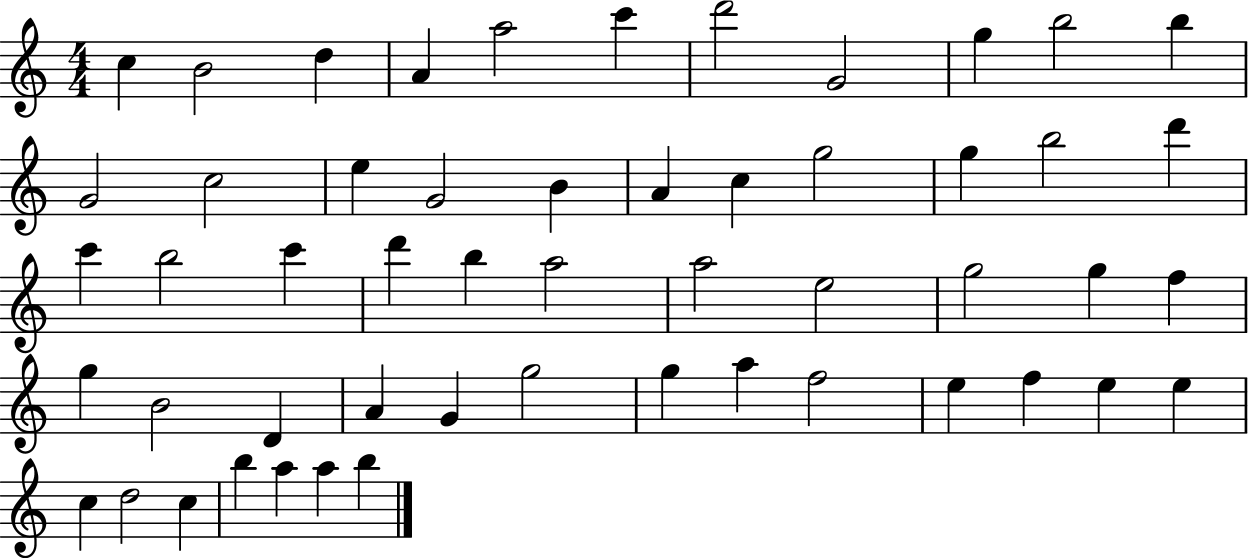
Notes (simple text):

C5/q B4/h D5/q A4/q A5/h C6/q D6/h G4/h G5/q B5/h B5/q G4/h C5/h E5/q G4/h B4/q A4/q C5/q G5/h G5/q B5/h D6/q C6/q B5/h C6/q D6/q B5/q A5/h A5/h E5/h G5/h G5/q F5/q G5/q B4/h D4/q A4/q G4/q G5/h G5/q A5/q F5/h E5/q F5/q E5/q E5/q C5/q D5/h C5/q B5/q A5/q A5/q B5/q